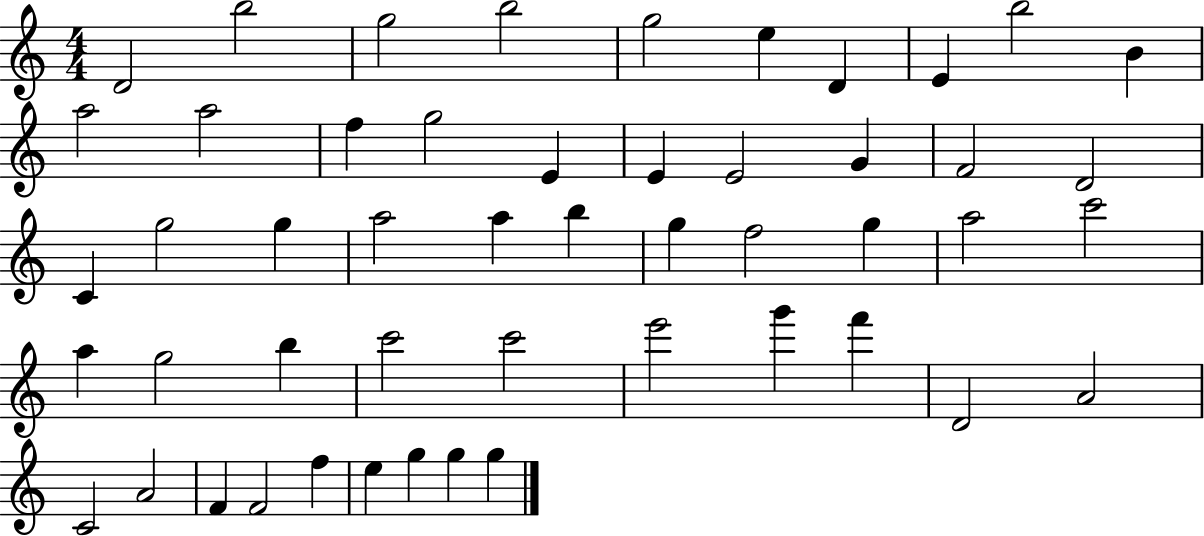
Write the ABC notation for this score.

X:1
T:
M:4/4
L:1/8
K:C
D4 b4 | g4 b4 | g4 e2 D2 | E2 b4 B2 |
a4 a4 | f2 g4 E2 | E2 E4 G2 | F4 D4 |
C2 g4 g2 | a4 a2 b2 | g2 f4 g2 | a4 c'4 |
a2 g4 b2 | c'4 c'4 | e'4 g'2 f'2 | D4 A4 |
C4 A4 | F2 F4 f2 | e2 g2 g2 g2 |]